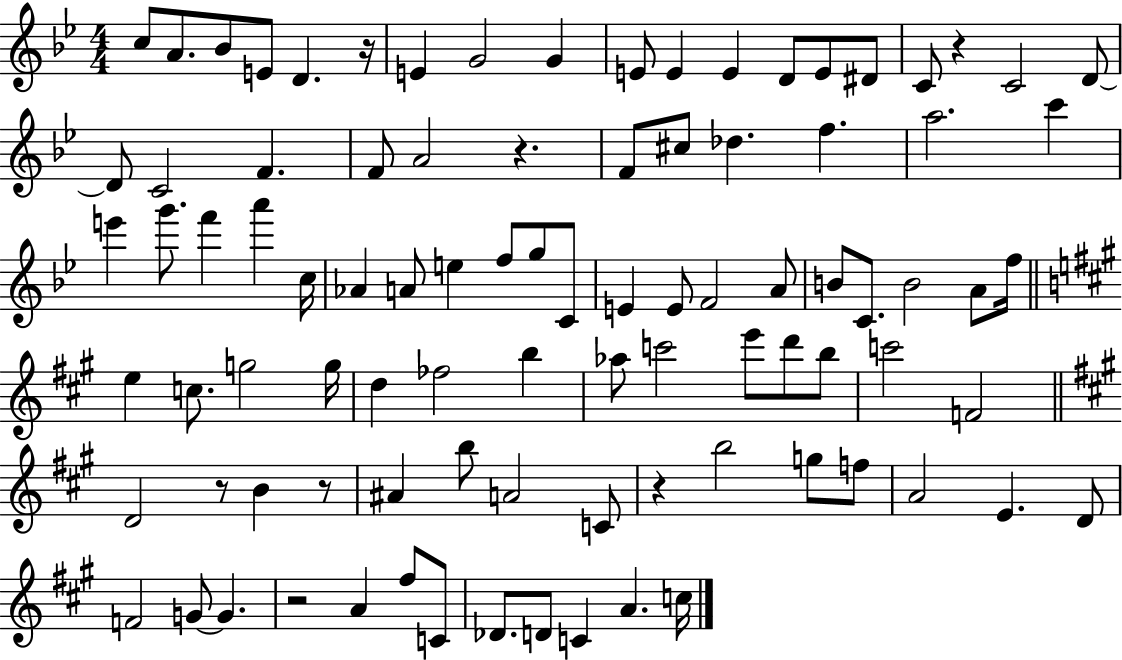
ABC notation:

X:1
T:
M:4/4
L:1/8
K:Bb
c A3/2 B =E D3 z/2 | =E2 G4 G2 | =E =E2 =E2 D =E ^D | C z2 C4 D- |
D C4 F3 | F A4 z3 | F ^c _d3 f3 | a6 c'2 |
=e'2 g'3/2 f'2 a'2 c/2 | _A2 =A =e2 f g C | =E2 =E F4 A | =B C3/2 =B4 A f/2 ||
K:A
e2 =c3/2 =g4 =g/2 | d2 _f4 b2 | _a =c'4 e' d' b | =c'4 =F4 ||
K:A
D4 z B2 z | ^A2 b =A4 =C | z2 b4 =g =f | A4 E3 D |
=F4 =G- =G3 | z4 A2 f =C | _D3/2 =D =C2 A3 =c/2 |]